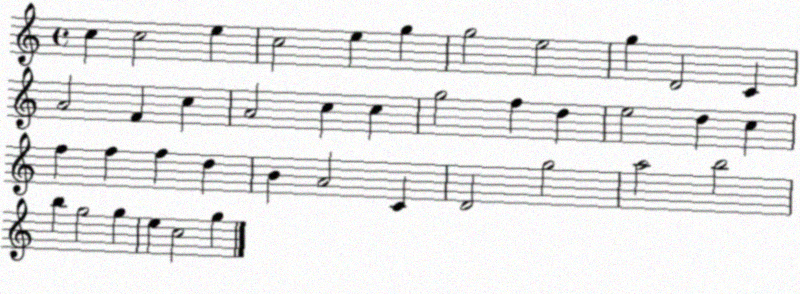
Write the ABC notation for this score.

X:1
T:
M:C
L:1/8
K:C
c2 c4 e2 | c4 e2 g2 | g4 e4 | g2 D4 C2 |
A4 F2 c2 | A4 c2 c2 | g4 f2 d2 | e4 d2 c2 |
f2 f2 f2 d2 | B2 A4 C2 | D4 g4 | a4 b4 |
b2 g4 g2 | e2 c4 g2 |]